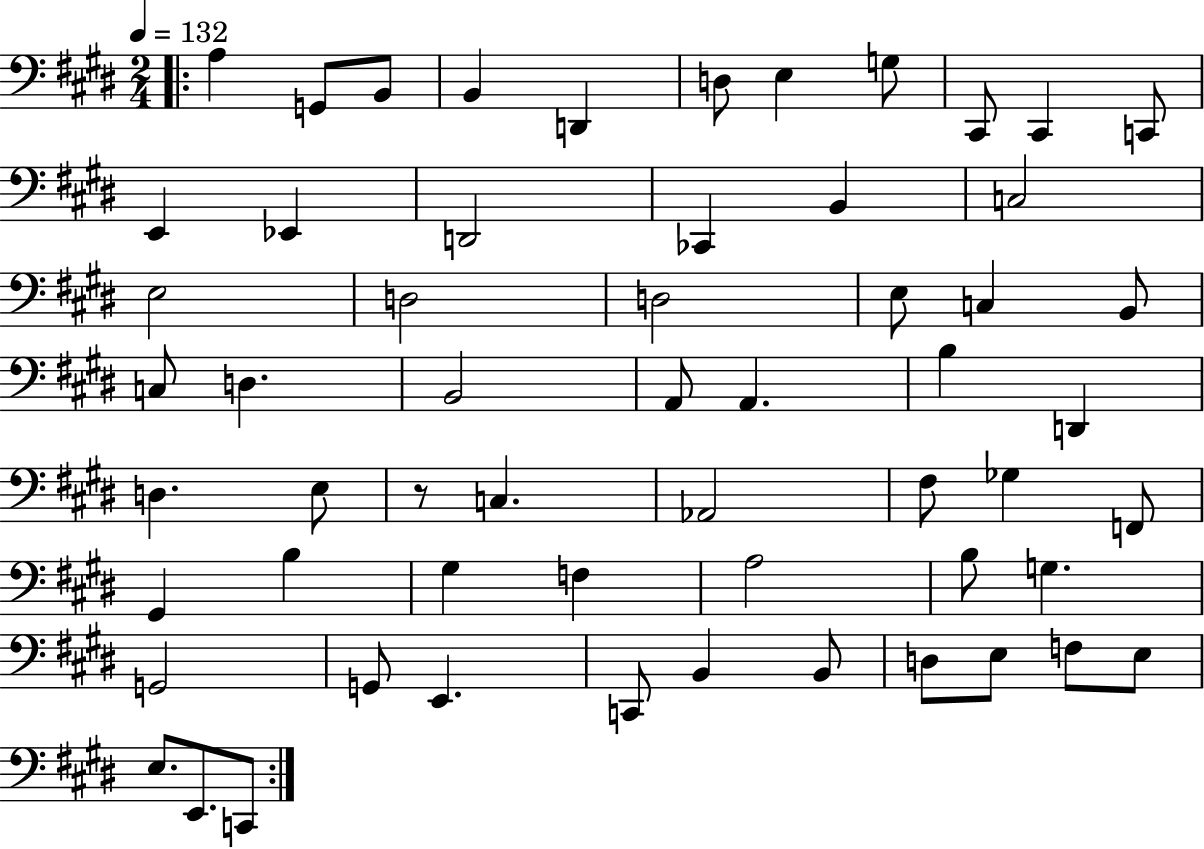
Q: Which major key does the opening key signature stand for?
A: E major